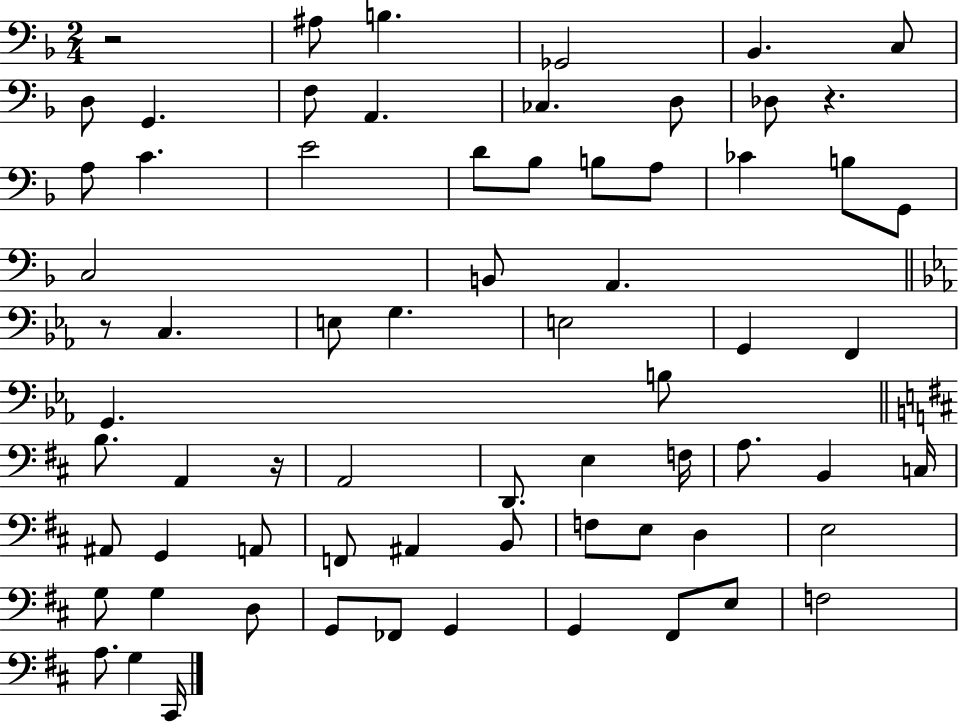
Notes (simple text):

R/h A#3/e B3/q. Gb2/h Bb2/q. C3/e D3/e G2/q. F3/e A2/q. Cb3/q. D3/e Db3/e R/q. A3/e C4/q. E4/h D4/e Bb3/e B3/e A3/e Cb4/q B3/e G2/e C3/h B2/e A2/q. R/e C3/q. E3/e G3/q. E3/h G2/q F2/q G2/q. B3/e B3/e. A2/q R/s A2/h D2/e. E3/q F3/s A3/e. B2/q C3/s A#2/e G2/q A2/e F2/e A#2/q B2/e F3/e E3/e D3/q E3/h G3/e G3/q D3/e G2/e Fb2/e G2/q G2/q F#2/e E3/e F3/h A3/e. G3/q C#2/s